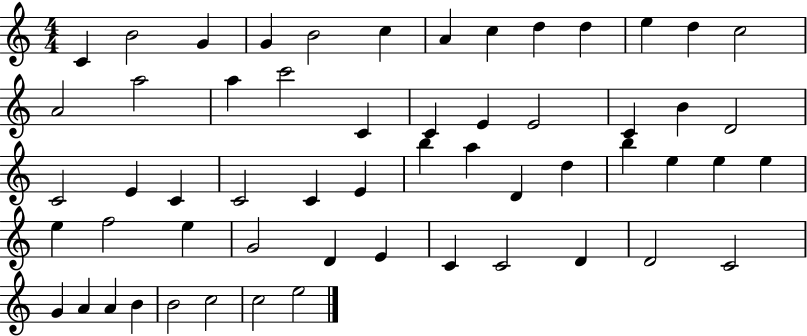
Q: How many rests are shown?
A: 0